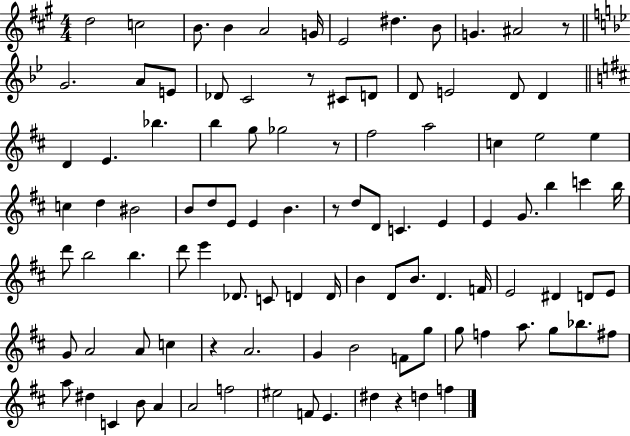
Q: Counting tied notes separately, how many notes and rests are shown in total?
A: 102